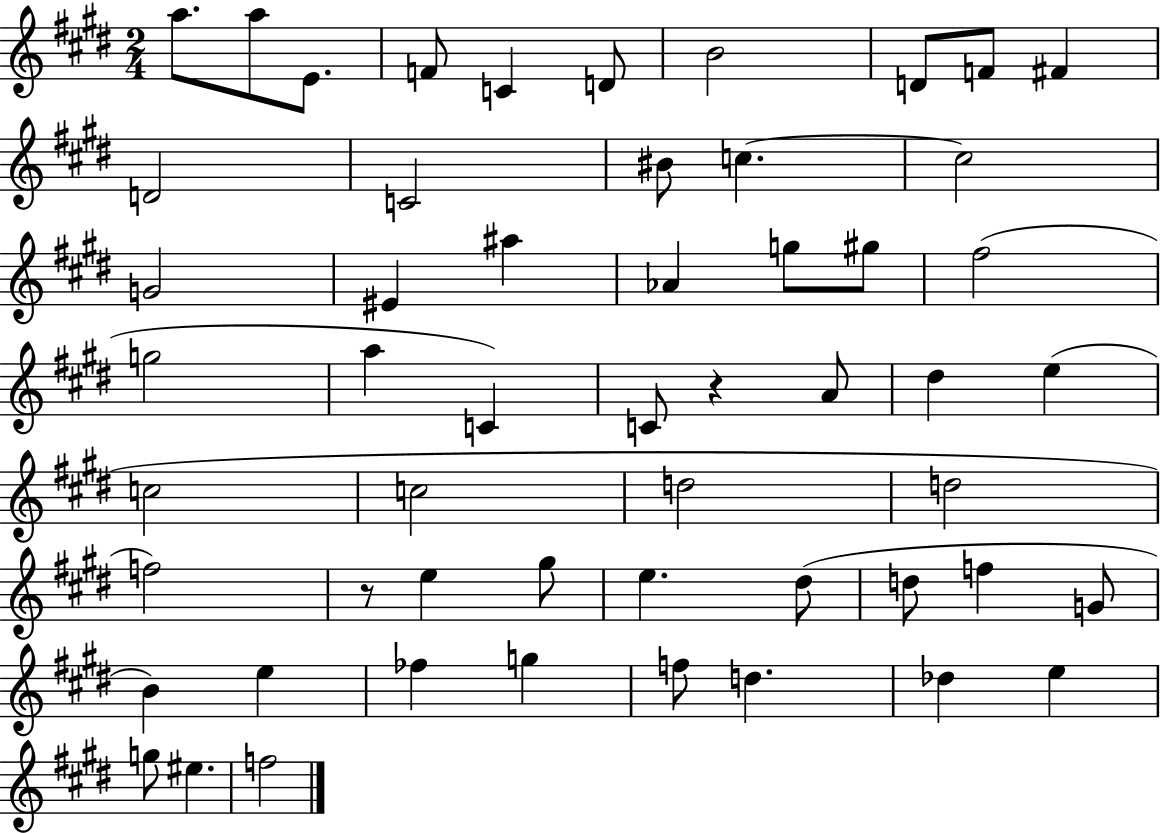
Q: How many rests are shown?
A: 2